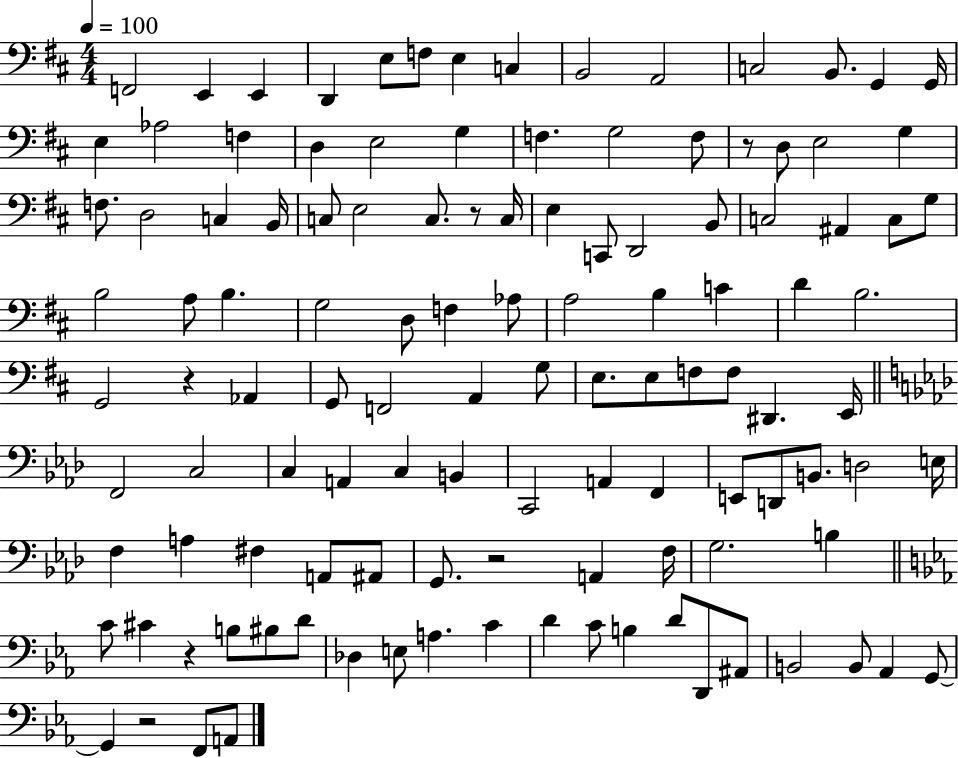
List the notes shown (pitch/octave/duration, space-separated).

F2/h E2/q E2/q D2/q E3/e F3/e E3/q C3/q B2/h A2/h C3/h B2/e. G2/q G2/s E3/q Ab3/h F3/q D3/q E3/h G3/q F3/q. G3/h F3/e R/e D3/e E3/h G3/q F3/e. D3/h C3/q B2/s C3/e E3/h C3/e. R/e C3/s E3/q C2/e D2/h B2/e C3/h A#2/q C3/e G3/e B3/h A3/e B3/q. G3/h D3/e F3/q Ab3/e A3/h B3/q C4/q D4/q B3/h. G2/h R/q Ab2/q G2/e F2/h A2/q G3/e E3/e. E3/e F3/e F3/e D#2/q. E2/s F2/h C3/h C3/q A2/q C3/q B2/q C2/h A2/q F2/q E2/e D2/e B2/e. D3/h E3/s F3/q A3/q F#3/q A2/e A#2/e G2/e. R/h A2/q F3/s G3/h. B3/q C4/e C#4/q R/q B3/e B#3/e D4/e Db3/q E3/e A3/q. C4/q D4/q C4/e B3/q D4/e D2/e A#2/e B2/h B2/e Ab2/q G2/e G2/q R/h F2/e A2/e